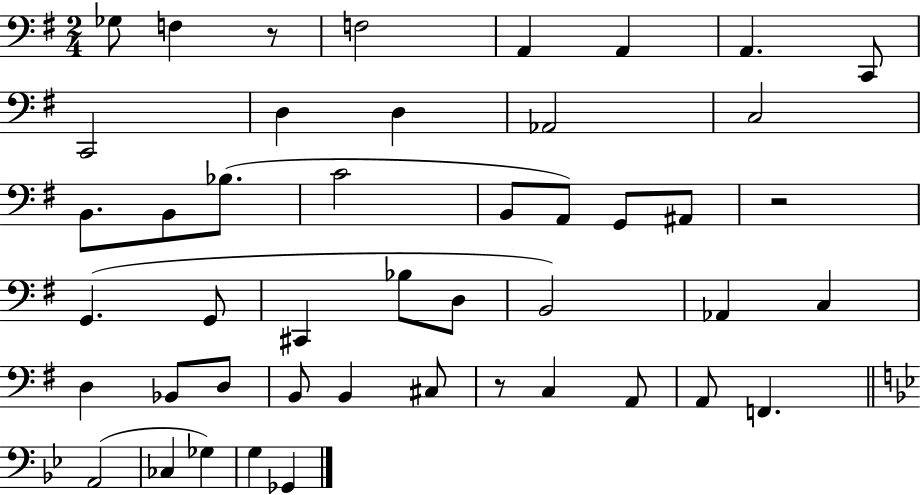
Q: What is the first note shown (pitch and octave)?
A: Gb3